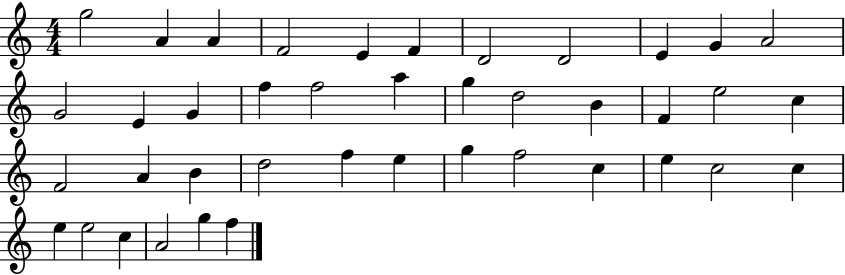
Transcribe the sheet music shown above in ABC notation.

X:1
T:
M:4/4
L:1/8
K:C
g4 A2 A2 | F4 E2 F2 | D4 D4 | E2 G2 A4 |
G4 E2 G2 | f2 f4 a2 | g2 d4 B2 | F2 e4 c2 |
F4 A2 B2 | d4 f2 e2 | g2 f4 c2 | e2 c4 c2 |
e2 e4 c2 | A4 g2 f2 |]